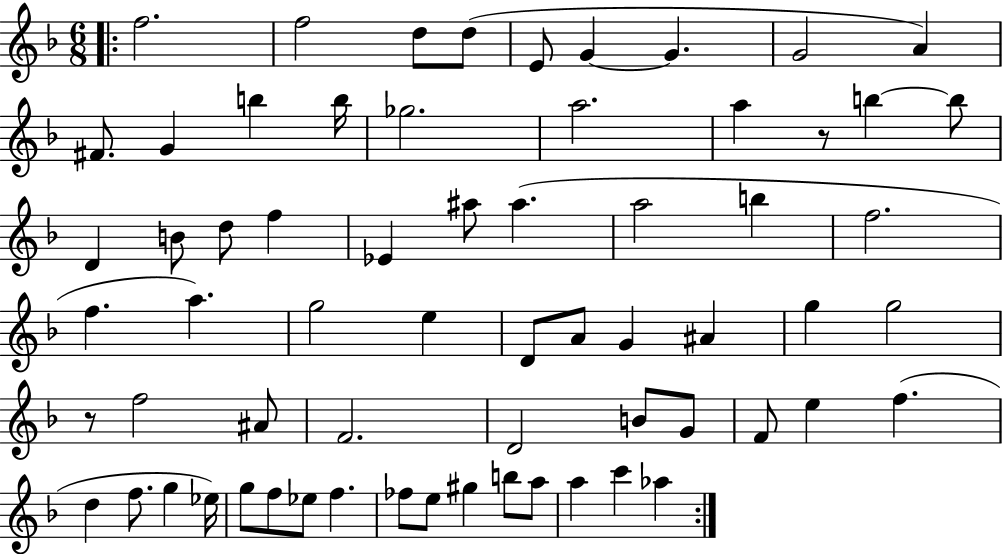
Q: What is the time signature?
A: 6/8